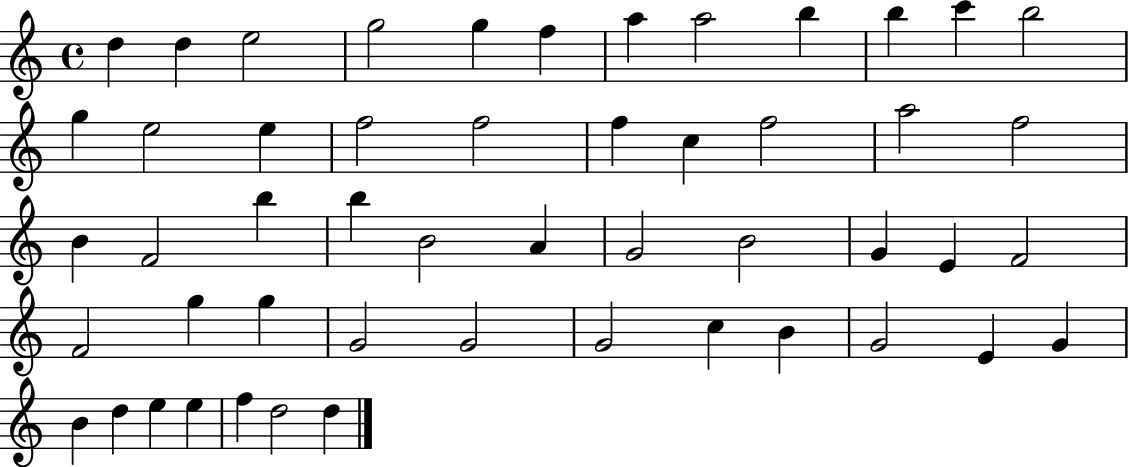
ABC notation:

X:1
T:
M:C
L:1/8
K:C
d2 d2 e4 | g4 g2 f2 | a2 a4 b2 | b2 c'2 b4 |
g2 e4 e2 | f4 f4 | f2 c2 f4 | a4 f4 |
B2 F4 b2 | b2 B4 A2 | G4 B4 | G2 E2 F4 |
F4 g2 g2 | G4 G4 | G4 c2 B2 | G4 E2 G2 |
B2 d2 e2 e2 | f2 d4 d2 |]